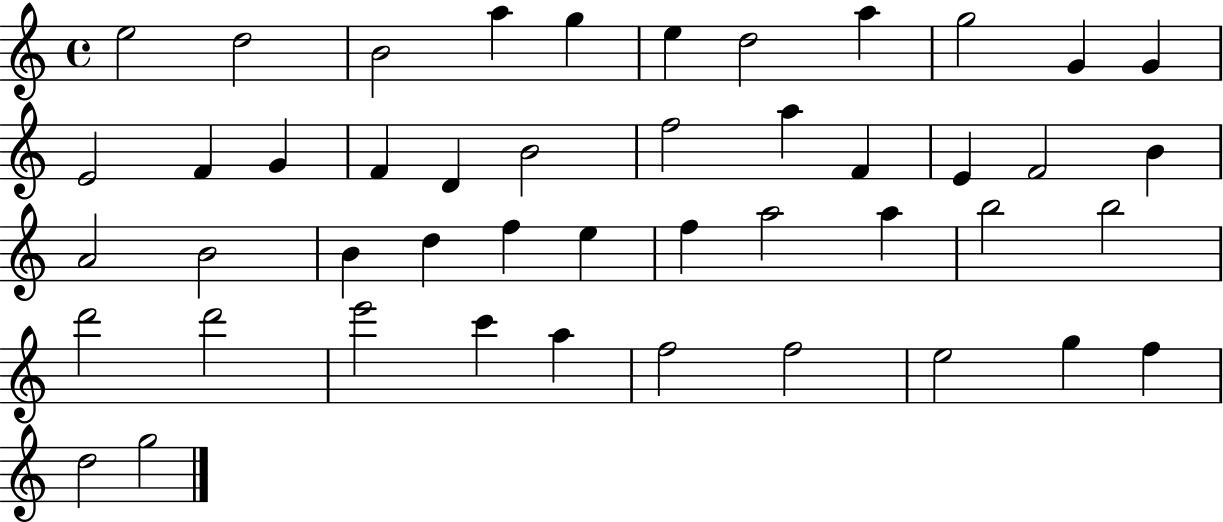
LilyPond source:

{
  \clef treble
  \time 4/4
  \defaultTimeSignature
  \key c \major
  e''2 d''2 | b'2 a''4 g''4 | e''4 d''2 a''4 | g''2 g'4 g'4 | \break e'2 f'4 g'4 | f'4 d'4 b'2 | f''2 a''4 f'4 | e'4 f'2 b'4 | \break a'2 b'2 | b'4 d''4 f''4 e''4 | f''4 a''2 a''4 | b''2 b''2 | \break d'''2 d'''2 | e'''2 c'''4 a''4 | f''2 f''2 | e''2 g''4 f''4 | \break d''2 g''2 | \bar "|."
}